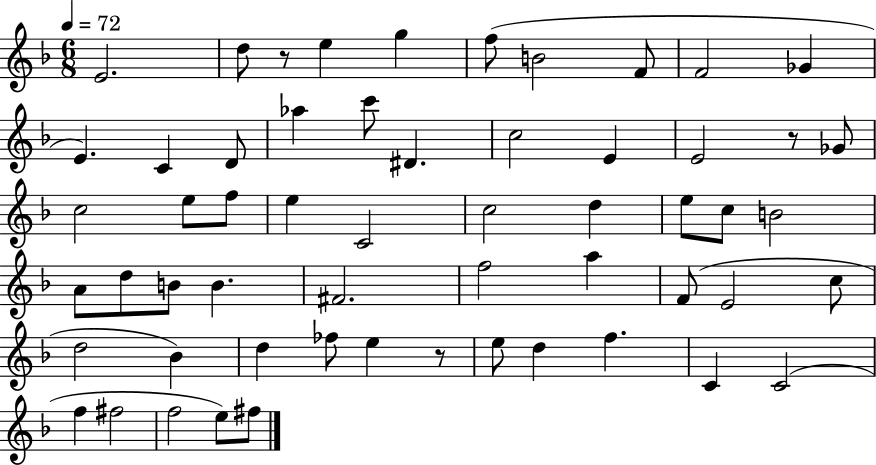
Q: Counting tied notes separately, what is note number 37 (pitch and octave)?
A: F4